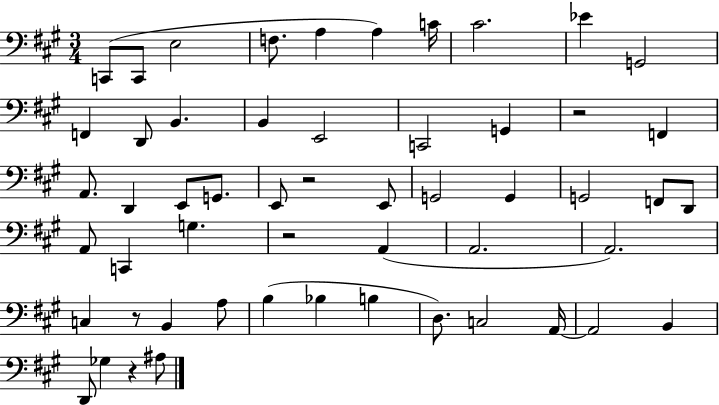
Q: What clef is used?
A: bass